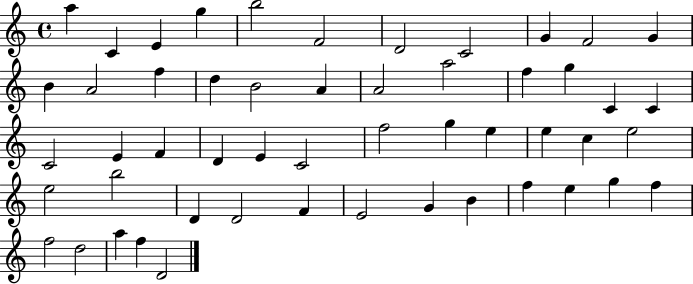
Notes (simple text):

A5/q C4/q E4/q G5/q B5/h F4/h D4/h C4/h G4/q F4/h G4/q B4/q A4/h F5/q D5/q B4/h A4/q A4/h A5/h F5/q G5/q C4/q C4/q C4/h E4/q F4/q D4/q E4/q C4/h F5/h G5/q E5/q E5/q C5/q E5/h E5/h B5/h D4/q D4/h F4/q E4/h G4/q B4/q F5/q E5/q G5/q F5/q F5/h D5/h A5/q F5/q D4/h